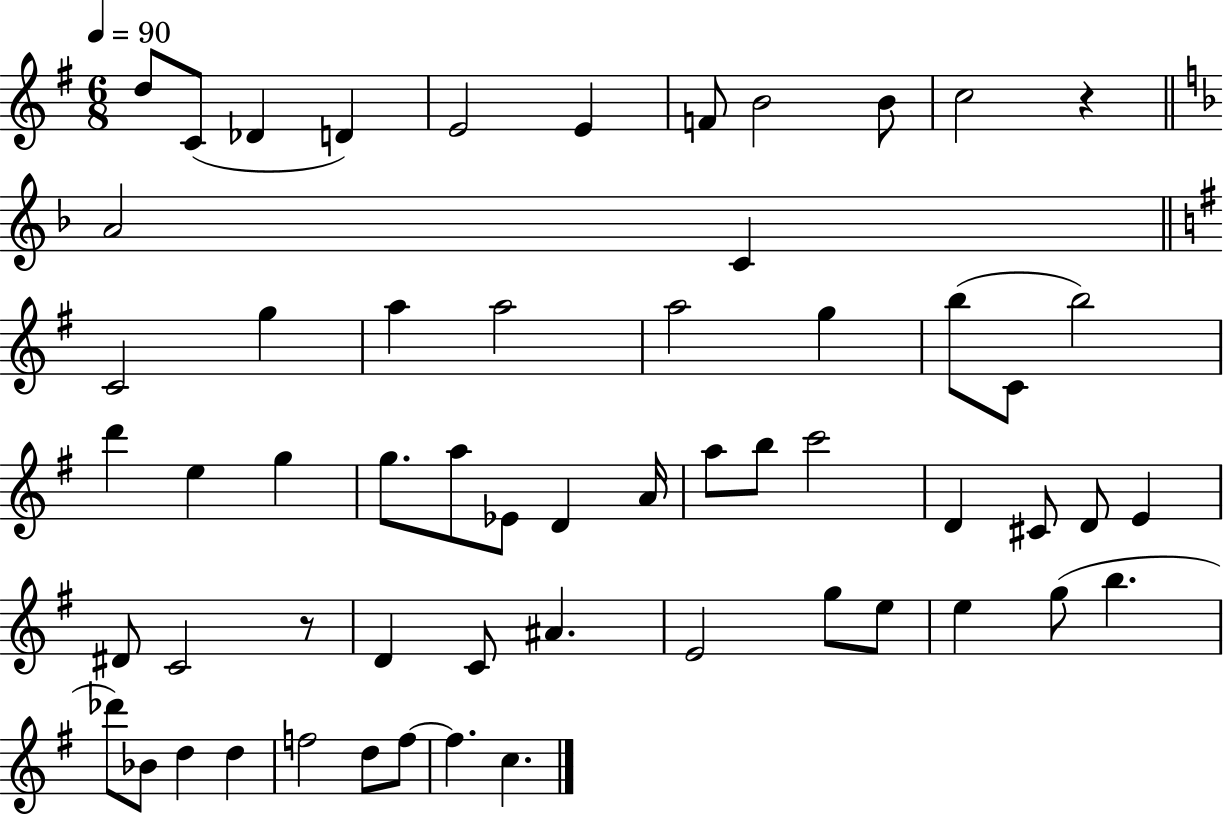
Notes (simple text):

D5/e C4/e Db4/q D4/q E4/h E4/q F4/e B4/h B4/e C5/h R/q A4/h C4/q C4/h G5/q A5/q A5/h A5/h G5/q B5/e C4/e B5/h D6/q E5/q G5/q G5/e. A5/e Eb4/e D4/q A4/s A5/e B5/e C6/h D4/q C#4/e D4/e E4/q D#4/e C4/h R/e D4/q C4/e A#4/q. E4/h G5/e E5/e E5/q G5/e B5/q. Db6/e Bb4/e D5/q D5/q F5/h D5/e F5/e F5/q. C5/q.